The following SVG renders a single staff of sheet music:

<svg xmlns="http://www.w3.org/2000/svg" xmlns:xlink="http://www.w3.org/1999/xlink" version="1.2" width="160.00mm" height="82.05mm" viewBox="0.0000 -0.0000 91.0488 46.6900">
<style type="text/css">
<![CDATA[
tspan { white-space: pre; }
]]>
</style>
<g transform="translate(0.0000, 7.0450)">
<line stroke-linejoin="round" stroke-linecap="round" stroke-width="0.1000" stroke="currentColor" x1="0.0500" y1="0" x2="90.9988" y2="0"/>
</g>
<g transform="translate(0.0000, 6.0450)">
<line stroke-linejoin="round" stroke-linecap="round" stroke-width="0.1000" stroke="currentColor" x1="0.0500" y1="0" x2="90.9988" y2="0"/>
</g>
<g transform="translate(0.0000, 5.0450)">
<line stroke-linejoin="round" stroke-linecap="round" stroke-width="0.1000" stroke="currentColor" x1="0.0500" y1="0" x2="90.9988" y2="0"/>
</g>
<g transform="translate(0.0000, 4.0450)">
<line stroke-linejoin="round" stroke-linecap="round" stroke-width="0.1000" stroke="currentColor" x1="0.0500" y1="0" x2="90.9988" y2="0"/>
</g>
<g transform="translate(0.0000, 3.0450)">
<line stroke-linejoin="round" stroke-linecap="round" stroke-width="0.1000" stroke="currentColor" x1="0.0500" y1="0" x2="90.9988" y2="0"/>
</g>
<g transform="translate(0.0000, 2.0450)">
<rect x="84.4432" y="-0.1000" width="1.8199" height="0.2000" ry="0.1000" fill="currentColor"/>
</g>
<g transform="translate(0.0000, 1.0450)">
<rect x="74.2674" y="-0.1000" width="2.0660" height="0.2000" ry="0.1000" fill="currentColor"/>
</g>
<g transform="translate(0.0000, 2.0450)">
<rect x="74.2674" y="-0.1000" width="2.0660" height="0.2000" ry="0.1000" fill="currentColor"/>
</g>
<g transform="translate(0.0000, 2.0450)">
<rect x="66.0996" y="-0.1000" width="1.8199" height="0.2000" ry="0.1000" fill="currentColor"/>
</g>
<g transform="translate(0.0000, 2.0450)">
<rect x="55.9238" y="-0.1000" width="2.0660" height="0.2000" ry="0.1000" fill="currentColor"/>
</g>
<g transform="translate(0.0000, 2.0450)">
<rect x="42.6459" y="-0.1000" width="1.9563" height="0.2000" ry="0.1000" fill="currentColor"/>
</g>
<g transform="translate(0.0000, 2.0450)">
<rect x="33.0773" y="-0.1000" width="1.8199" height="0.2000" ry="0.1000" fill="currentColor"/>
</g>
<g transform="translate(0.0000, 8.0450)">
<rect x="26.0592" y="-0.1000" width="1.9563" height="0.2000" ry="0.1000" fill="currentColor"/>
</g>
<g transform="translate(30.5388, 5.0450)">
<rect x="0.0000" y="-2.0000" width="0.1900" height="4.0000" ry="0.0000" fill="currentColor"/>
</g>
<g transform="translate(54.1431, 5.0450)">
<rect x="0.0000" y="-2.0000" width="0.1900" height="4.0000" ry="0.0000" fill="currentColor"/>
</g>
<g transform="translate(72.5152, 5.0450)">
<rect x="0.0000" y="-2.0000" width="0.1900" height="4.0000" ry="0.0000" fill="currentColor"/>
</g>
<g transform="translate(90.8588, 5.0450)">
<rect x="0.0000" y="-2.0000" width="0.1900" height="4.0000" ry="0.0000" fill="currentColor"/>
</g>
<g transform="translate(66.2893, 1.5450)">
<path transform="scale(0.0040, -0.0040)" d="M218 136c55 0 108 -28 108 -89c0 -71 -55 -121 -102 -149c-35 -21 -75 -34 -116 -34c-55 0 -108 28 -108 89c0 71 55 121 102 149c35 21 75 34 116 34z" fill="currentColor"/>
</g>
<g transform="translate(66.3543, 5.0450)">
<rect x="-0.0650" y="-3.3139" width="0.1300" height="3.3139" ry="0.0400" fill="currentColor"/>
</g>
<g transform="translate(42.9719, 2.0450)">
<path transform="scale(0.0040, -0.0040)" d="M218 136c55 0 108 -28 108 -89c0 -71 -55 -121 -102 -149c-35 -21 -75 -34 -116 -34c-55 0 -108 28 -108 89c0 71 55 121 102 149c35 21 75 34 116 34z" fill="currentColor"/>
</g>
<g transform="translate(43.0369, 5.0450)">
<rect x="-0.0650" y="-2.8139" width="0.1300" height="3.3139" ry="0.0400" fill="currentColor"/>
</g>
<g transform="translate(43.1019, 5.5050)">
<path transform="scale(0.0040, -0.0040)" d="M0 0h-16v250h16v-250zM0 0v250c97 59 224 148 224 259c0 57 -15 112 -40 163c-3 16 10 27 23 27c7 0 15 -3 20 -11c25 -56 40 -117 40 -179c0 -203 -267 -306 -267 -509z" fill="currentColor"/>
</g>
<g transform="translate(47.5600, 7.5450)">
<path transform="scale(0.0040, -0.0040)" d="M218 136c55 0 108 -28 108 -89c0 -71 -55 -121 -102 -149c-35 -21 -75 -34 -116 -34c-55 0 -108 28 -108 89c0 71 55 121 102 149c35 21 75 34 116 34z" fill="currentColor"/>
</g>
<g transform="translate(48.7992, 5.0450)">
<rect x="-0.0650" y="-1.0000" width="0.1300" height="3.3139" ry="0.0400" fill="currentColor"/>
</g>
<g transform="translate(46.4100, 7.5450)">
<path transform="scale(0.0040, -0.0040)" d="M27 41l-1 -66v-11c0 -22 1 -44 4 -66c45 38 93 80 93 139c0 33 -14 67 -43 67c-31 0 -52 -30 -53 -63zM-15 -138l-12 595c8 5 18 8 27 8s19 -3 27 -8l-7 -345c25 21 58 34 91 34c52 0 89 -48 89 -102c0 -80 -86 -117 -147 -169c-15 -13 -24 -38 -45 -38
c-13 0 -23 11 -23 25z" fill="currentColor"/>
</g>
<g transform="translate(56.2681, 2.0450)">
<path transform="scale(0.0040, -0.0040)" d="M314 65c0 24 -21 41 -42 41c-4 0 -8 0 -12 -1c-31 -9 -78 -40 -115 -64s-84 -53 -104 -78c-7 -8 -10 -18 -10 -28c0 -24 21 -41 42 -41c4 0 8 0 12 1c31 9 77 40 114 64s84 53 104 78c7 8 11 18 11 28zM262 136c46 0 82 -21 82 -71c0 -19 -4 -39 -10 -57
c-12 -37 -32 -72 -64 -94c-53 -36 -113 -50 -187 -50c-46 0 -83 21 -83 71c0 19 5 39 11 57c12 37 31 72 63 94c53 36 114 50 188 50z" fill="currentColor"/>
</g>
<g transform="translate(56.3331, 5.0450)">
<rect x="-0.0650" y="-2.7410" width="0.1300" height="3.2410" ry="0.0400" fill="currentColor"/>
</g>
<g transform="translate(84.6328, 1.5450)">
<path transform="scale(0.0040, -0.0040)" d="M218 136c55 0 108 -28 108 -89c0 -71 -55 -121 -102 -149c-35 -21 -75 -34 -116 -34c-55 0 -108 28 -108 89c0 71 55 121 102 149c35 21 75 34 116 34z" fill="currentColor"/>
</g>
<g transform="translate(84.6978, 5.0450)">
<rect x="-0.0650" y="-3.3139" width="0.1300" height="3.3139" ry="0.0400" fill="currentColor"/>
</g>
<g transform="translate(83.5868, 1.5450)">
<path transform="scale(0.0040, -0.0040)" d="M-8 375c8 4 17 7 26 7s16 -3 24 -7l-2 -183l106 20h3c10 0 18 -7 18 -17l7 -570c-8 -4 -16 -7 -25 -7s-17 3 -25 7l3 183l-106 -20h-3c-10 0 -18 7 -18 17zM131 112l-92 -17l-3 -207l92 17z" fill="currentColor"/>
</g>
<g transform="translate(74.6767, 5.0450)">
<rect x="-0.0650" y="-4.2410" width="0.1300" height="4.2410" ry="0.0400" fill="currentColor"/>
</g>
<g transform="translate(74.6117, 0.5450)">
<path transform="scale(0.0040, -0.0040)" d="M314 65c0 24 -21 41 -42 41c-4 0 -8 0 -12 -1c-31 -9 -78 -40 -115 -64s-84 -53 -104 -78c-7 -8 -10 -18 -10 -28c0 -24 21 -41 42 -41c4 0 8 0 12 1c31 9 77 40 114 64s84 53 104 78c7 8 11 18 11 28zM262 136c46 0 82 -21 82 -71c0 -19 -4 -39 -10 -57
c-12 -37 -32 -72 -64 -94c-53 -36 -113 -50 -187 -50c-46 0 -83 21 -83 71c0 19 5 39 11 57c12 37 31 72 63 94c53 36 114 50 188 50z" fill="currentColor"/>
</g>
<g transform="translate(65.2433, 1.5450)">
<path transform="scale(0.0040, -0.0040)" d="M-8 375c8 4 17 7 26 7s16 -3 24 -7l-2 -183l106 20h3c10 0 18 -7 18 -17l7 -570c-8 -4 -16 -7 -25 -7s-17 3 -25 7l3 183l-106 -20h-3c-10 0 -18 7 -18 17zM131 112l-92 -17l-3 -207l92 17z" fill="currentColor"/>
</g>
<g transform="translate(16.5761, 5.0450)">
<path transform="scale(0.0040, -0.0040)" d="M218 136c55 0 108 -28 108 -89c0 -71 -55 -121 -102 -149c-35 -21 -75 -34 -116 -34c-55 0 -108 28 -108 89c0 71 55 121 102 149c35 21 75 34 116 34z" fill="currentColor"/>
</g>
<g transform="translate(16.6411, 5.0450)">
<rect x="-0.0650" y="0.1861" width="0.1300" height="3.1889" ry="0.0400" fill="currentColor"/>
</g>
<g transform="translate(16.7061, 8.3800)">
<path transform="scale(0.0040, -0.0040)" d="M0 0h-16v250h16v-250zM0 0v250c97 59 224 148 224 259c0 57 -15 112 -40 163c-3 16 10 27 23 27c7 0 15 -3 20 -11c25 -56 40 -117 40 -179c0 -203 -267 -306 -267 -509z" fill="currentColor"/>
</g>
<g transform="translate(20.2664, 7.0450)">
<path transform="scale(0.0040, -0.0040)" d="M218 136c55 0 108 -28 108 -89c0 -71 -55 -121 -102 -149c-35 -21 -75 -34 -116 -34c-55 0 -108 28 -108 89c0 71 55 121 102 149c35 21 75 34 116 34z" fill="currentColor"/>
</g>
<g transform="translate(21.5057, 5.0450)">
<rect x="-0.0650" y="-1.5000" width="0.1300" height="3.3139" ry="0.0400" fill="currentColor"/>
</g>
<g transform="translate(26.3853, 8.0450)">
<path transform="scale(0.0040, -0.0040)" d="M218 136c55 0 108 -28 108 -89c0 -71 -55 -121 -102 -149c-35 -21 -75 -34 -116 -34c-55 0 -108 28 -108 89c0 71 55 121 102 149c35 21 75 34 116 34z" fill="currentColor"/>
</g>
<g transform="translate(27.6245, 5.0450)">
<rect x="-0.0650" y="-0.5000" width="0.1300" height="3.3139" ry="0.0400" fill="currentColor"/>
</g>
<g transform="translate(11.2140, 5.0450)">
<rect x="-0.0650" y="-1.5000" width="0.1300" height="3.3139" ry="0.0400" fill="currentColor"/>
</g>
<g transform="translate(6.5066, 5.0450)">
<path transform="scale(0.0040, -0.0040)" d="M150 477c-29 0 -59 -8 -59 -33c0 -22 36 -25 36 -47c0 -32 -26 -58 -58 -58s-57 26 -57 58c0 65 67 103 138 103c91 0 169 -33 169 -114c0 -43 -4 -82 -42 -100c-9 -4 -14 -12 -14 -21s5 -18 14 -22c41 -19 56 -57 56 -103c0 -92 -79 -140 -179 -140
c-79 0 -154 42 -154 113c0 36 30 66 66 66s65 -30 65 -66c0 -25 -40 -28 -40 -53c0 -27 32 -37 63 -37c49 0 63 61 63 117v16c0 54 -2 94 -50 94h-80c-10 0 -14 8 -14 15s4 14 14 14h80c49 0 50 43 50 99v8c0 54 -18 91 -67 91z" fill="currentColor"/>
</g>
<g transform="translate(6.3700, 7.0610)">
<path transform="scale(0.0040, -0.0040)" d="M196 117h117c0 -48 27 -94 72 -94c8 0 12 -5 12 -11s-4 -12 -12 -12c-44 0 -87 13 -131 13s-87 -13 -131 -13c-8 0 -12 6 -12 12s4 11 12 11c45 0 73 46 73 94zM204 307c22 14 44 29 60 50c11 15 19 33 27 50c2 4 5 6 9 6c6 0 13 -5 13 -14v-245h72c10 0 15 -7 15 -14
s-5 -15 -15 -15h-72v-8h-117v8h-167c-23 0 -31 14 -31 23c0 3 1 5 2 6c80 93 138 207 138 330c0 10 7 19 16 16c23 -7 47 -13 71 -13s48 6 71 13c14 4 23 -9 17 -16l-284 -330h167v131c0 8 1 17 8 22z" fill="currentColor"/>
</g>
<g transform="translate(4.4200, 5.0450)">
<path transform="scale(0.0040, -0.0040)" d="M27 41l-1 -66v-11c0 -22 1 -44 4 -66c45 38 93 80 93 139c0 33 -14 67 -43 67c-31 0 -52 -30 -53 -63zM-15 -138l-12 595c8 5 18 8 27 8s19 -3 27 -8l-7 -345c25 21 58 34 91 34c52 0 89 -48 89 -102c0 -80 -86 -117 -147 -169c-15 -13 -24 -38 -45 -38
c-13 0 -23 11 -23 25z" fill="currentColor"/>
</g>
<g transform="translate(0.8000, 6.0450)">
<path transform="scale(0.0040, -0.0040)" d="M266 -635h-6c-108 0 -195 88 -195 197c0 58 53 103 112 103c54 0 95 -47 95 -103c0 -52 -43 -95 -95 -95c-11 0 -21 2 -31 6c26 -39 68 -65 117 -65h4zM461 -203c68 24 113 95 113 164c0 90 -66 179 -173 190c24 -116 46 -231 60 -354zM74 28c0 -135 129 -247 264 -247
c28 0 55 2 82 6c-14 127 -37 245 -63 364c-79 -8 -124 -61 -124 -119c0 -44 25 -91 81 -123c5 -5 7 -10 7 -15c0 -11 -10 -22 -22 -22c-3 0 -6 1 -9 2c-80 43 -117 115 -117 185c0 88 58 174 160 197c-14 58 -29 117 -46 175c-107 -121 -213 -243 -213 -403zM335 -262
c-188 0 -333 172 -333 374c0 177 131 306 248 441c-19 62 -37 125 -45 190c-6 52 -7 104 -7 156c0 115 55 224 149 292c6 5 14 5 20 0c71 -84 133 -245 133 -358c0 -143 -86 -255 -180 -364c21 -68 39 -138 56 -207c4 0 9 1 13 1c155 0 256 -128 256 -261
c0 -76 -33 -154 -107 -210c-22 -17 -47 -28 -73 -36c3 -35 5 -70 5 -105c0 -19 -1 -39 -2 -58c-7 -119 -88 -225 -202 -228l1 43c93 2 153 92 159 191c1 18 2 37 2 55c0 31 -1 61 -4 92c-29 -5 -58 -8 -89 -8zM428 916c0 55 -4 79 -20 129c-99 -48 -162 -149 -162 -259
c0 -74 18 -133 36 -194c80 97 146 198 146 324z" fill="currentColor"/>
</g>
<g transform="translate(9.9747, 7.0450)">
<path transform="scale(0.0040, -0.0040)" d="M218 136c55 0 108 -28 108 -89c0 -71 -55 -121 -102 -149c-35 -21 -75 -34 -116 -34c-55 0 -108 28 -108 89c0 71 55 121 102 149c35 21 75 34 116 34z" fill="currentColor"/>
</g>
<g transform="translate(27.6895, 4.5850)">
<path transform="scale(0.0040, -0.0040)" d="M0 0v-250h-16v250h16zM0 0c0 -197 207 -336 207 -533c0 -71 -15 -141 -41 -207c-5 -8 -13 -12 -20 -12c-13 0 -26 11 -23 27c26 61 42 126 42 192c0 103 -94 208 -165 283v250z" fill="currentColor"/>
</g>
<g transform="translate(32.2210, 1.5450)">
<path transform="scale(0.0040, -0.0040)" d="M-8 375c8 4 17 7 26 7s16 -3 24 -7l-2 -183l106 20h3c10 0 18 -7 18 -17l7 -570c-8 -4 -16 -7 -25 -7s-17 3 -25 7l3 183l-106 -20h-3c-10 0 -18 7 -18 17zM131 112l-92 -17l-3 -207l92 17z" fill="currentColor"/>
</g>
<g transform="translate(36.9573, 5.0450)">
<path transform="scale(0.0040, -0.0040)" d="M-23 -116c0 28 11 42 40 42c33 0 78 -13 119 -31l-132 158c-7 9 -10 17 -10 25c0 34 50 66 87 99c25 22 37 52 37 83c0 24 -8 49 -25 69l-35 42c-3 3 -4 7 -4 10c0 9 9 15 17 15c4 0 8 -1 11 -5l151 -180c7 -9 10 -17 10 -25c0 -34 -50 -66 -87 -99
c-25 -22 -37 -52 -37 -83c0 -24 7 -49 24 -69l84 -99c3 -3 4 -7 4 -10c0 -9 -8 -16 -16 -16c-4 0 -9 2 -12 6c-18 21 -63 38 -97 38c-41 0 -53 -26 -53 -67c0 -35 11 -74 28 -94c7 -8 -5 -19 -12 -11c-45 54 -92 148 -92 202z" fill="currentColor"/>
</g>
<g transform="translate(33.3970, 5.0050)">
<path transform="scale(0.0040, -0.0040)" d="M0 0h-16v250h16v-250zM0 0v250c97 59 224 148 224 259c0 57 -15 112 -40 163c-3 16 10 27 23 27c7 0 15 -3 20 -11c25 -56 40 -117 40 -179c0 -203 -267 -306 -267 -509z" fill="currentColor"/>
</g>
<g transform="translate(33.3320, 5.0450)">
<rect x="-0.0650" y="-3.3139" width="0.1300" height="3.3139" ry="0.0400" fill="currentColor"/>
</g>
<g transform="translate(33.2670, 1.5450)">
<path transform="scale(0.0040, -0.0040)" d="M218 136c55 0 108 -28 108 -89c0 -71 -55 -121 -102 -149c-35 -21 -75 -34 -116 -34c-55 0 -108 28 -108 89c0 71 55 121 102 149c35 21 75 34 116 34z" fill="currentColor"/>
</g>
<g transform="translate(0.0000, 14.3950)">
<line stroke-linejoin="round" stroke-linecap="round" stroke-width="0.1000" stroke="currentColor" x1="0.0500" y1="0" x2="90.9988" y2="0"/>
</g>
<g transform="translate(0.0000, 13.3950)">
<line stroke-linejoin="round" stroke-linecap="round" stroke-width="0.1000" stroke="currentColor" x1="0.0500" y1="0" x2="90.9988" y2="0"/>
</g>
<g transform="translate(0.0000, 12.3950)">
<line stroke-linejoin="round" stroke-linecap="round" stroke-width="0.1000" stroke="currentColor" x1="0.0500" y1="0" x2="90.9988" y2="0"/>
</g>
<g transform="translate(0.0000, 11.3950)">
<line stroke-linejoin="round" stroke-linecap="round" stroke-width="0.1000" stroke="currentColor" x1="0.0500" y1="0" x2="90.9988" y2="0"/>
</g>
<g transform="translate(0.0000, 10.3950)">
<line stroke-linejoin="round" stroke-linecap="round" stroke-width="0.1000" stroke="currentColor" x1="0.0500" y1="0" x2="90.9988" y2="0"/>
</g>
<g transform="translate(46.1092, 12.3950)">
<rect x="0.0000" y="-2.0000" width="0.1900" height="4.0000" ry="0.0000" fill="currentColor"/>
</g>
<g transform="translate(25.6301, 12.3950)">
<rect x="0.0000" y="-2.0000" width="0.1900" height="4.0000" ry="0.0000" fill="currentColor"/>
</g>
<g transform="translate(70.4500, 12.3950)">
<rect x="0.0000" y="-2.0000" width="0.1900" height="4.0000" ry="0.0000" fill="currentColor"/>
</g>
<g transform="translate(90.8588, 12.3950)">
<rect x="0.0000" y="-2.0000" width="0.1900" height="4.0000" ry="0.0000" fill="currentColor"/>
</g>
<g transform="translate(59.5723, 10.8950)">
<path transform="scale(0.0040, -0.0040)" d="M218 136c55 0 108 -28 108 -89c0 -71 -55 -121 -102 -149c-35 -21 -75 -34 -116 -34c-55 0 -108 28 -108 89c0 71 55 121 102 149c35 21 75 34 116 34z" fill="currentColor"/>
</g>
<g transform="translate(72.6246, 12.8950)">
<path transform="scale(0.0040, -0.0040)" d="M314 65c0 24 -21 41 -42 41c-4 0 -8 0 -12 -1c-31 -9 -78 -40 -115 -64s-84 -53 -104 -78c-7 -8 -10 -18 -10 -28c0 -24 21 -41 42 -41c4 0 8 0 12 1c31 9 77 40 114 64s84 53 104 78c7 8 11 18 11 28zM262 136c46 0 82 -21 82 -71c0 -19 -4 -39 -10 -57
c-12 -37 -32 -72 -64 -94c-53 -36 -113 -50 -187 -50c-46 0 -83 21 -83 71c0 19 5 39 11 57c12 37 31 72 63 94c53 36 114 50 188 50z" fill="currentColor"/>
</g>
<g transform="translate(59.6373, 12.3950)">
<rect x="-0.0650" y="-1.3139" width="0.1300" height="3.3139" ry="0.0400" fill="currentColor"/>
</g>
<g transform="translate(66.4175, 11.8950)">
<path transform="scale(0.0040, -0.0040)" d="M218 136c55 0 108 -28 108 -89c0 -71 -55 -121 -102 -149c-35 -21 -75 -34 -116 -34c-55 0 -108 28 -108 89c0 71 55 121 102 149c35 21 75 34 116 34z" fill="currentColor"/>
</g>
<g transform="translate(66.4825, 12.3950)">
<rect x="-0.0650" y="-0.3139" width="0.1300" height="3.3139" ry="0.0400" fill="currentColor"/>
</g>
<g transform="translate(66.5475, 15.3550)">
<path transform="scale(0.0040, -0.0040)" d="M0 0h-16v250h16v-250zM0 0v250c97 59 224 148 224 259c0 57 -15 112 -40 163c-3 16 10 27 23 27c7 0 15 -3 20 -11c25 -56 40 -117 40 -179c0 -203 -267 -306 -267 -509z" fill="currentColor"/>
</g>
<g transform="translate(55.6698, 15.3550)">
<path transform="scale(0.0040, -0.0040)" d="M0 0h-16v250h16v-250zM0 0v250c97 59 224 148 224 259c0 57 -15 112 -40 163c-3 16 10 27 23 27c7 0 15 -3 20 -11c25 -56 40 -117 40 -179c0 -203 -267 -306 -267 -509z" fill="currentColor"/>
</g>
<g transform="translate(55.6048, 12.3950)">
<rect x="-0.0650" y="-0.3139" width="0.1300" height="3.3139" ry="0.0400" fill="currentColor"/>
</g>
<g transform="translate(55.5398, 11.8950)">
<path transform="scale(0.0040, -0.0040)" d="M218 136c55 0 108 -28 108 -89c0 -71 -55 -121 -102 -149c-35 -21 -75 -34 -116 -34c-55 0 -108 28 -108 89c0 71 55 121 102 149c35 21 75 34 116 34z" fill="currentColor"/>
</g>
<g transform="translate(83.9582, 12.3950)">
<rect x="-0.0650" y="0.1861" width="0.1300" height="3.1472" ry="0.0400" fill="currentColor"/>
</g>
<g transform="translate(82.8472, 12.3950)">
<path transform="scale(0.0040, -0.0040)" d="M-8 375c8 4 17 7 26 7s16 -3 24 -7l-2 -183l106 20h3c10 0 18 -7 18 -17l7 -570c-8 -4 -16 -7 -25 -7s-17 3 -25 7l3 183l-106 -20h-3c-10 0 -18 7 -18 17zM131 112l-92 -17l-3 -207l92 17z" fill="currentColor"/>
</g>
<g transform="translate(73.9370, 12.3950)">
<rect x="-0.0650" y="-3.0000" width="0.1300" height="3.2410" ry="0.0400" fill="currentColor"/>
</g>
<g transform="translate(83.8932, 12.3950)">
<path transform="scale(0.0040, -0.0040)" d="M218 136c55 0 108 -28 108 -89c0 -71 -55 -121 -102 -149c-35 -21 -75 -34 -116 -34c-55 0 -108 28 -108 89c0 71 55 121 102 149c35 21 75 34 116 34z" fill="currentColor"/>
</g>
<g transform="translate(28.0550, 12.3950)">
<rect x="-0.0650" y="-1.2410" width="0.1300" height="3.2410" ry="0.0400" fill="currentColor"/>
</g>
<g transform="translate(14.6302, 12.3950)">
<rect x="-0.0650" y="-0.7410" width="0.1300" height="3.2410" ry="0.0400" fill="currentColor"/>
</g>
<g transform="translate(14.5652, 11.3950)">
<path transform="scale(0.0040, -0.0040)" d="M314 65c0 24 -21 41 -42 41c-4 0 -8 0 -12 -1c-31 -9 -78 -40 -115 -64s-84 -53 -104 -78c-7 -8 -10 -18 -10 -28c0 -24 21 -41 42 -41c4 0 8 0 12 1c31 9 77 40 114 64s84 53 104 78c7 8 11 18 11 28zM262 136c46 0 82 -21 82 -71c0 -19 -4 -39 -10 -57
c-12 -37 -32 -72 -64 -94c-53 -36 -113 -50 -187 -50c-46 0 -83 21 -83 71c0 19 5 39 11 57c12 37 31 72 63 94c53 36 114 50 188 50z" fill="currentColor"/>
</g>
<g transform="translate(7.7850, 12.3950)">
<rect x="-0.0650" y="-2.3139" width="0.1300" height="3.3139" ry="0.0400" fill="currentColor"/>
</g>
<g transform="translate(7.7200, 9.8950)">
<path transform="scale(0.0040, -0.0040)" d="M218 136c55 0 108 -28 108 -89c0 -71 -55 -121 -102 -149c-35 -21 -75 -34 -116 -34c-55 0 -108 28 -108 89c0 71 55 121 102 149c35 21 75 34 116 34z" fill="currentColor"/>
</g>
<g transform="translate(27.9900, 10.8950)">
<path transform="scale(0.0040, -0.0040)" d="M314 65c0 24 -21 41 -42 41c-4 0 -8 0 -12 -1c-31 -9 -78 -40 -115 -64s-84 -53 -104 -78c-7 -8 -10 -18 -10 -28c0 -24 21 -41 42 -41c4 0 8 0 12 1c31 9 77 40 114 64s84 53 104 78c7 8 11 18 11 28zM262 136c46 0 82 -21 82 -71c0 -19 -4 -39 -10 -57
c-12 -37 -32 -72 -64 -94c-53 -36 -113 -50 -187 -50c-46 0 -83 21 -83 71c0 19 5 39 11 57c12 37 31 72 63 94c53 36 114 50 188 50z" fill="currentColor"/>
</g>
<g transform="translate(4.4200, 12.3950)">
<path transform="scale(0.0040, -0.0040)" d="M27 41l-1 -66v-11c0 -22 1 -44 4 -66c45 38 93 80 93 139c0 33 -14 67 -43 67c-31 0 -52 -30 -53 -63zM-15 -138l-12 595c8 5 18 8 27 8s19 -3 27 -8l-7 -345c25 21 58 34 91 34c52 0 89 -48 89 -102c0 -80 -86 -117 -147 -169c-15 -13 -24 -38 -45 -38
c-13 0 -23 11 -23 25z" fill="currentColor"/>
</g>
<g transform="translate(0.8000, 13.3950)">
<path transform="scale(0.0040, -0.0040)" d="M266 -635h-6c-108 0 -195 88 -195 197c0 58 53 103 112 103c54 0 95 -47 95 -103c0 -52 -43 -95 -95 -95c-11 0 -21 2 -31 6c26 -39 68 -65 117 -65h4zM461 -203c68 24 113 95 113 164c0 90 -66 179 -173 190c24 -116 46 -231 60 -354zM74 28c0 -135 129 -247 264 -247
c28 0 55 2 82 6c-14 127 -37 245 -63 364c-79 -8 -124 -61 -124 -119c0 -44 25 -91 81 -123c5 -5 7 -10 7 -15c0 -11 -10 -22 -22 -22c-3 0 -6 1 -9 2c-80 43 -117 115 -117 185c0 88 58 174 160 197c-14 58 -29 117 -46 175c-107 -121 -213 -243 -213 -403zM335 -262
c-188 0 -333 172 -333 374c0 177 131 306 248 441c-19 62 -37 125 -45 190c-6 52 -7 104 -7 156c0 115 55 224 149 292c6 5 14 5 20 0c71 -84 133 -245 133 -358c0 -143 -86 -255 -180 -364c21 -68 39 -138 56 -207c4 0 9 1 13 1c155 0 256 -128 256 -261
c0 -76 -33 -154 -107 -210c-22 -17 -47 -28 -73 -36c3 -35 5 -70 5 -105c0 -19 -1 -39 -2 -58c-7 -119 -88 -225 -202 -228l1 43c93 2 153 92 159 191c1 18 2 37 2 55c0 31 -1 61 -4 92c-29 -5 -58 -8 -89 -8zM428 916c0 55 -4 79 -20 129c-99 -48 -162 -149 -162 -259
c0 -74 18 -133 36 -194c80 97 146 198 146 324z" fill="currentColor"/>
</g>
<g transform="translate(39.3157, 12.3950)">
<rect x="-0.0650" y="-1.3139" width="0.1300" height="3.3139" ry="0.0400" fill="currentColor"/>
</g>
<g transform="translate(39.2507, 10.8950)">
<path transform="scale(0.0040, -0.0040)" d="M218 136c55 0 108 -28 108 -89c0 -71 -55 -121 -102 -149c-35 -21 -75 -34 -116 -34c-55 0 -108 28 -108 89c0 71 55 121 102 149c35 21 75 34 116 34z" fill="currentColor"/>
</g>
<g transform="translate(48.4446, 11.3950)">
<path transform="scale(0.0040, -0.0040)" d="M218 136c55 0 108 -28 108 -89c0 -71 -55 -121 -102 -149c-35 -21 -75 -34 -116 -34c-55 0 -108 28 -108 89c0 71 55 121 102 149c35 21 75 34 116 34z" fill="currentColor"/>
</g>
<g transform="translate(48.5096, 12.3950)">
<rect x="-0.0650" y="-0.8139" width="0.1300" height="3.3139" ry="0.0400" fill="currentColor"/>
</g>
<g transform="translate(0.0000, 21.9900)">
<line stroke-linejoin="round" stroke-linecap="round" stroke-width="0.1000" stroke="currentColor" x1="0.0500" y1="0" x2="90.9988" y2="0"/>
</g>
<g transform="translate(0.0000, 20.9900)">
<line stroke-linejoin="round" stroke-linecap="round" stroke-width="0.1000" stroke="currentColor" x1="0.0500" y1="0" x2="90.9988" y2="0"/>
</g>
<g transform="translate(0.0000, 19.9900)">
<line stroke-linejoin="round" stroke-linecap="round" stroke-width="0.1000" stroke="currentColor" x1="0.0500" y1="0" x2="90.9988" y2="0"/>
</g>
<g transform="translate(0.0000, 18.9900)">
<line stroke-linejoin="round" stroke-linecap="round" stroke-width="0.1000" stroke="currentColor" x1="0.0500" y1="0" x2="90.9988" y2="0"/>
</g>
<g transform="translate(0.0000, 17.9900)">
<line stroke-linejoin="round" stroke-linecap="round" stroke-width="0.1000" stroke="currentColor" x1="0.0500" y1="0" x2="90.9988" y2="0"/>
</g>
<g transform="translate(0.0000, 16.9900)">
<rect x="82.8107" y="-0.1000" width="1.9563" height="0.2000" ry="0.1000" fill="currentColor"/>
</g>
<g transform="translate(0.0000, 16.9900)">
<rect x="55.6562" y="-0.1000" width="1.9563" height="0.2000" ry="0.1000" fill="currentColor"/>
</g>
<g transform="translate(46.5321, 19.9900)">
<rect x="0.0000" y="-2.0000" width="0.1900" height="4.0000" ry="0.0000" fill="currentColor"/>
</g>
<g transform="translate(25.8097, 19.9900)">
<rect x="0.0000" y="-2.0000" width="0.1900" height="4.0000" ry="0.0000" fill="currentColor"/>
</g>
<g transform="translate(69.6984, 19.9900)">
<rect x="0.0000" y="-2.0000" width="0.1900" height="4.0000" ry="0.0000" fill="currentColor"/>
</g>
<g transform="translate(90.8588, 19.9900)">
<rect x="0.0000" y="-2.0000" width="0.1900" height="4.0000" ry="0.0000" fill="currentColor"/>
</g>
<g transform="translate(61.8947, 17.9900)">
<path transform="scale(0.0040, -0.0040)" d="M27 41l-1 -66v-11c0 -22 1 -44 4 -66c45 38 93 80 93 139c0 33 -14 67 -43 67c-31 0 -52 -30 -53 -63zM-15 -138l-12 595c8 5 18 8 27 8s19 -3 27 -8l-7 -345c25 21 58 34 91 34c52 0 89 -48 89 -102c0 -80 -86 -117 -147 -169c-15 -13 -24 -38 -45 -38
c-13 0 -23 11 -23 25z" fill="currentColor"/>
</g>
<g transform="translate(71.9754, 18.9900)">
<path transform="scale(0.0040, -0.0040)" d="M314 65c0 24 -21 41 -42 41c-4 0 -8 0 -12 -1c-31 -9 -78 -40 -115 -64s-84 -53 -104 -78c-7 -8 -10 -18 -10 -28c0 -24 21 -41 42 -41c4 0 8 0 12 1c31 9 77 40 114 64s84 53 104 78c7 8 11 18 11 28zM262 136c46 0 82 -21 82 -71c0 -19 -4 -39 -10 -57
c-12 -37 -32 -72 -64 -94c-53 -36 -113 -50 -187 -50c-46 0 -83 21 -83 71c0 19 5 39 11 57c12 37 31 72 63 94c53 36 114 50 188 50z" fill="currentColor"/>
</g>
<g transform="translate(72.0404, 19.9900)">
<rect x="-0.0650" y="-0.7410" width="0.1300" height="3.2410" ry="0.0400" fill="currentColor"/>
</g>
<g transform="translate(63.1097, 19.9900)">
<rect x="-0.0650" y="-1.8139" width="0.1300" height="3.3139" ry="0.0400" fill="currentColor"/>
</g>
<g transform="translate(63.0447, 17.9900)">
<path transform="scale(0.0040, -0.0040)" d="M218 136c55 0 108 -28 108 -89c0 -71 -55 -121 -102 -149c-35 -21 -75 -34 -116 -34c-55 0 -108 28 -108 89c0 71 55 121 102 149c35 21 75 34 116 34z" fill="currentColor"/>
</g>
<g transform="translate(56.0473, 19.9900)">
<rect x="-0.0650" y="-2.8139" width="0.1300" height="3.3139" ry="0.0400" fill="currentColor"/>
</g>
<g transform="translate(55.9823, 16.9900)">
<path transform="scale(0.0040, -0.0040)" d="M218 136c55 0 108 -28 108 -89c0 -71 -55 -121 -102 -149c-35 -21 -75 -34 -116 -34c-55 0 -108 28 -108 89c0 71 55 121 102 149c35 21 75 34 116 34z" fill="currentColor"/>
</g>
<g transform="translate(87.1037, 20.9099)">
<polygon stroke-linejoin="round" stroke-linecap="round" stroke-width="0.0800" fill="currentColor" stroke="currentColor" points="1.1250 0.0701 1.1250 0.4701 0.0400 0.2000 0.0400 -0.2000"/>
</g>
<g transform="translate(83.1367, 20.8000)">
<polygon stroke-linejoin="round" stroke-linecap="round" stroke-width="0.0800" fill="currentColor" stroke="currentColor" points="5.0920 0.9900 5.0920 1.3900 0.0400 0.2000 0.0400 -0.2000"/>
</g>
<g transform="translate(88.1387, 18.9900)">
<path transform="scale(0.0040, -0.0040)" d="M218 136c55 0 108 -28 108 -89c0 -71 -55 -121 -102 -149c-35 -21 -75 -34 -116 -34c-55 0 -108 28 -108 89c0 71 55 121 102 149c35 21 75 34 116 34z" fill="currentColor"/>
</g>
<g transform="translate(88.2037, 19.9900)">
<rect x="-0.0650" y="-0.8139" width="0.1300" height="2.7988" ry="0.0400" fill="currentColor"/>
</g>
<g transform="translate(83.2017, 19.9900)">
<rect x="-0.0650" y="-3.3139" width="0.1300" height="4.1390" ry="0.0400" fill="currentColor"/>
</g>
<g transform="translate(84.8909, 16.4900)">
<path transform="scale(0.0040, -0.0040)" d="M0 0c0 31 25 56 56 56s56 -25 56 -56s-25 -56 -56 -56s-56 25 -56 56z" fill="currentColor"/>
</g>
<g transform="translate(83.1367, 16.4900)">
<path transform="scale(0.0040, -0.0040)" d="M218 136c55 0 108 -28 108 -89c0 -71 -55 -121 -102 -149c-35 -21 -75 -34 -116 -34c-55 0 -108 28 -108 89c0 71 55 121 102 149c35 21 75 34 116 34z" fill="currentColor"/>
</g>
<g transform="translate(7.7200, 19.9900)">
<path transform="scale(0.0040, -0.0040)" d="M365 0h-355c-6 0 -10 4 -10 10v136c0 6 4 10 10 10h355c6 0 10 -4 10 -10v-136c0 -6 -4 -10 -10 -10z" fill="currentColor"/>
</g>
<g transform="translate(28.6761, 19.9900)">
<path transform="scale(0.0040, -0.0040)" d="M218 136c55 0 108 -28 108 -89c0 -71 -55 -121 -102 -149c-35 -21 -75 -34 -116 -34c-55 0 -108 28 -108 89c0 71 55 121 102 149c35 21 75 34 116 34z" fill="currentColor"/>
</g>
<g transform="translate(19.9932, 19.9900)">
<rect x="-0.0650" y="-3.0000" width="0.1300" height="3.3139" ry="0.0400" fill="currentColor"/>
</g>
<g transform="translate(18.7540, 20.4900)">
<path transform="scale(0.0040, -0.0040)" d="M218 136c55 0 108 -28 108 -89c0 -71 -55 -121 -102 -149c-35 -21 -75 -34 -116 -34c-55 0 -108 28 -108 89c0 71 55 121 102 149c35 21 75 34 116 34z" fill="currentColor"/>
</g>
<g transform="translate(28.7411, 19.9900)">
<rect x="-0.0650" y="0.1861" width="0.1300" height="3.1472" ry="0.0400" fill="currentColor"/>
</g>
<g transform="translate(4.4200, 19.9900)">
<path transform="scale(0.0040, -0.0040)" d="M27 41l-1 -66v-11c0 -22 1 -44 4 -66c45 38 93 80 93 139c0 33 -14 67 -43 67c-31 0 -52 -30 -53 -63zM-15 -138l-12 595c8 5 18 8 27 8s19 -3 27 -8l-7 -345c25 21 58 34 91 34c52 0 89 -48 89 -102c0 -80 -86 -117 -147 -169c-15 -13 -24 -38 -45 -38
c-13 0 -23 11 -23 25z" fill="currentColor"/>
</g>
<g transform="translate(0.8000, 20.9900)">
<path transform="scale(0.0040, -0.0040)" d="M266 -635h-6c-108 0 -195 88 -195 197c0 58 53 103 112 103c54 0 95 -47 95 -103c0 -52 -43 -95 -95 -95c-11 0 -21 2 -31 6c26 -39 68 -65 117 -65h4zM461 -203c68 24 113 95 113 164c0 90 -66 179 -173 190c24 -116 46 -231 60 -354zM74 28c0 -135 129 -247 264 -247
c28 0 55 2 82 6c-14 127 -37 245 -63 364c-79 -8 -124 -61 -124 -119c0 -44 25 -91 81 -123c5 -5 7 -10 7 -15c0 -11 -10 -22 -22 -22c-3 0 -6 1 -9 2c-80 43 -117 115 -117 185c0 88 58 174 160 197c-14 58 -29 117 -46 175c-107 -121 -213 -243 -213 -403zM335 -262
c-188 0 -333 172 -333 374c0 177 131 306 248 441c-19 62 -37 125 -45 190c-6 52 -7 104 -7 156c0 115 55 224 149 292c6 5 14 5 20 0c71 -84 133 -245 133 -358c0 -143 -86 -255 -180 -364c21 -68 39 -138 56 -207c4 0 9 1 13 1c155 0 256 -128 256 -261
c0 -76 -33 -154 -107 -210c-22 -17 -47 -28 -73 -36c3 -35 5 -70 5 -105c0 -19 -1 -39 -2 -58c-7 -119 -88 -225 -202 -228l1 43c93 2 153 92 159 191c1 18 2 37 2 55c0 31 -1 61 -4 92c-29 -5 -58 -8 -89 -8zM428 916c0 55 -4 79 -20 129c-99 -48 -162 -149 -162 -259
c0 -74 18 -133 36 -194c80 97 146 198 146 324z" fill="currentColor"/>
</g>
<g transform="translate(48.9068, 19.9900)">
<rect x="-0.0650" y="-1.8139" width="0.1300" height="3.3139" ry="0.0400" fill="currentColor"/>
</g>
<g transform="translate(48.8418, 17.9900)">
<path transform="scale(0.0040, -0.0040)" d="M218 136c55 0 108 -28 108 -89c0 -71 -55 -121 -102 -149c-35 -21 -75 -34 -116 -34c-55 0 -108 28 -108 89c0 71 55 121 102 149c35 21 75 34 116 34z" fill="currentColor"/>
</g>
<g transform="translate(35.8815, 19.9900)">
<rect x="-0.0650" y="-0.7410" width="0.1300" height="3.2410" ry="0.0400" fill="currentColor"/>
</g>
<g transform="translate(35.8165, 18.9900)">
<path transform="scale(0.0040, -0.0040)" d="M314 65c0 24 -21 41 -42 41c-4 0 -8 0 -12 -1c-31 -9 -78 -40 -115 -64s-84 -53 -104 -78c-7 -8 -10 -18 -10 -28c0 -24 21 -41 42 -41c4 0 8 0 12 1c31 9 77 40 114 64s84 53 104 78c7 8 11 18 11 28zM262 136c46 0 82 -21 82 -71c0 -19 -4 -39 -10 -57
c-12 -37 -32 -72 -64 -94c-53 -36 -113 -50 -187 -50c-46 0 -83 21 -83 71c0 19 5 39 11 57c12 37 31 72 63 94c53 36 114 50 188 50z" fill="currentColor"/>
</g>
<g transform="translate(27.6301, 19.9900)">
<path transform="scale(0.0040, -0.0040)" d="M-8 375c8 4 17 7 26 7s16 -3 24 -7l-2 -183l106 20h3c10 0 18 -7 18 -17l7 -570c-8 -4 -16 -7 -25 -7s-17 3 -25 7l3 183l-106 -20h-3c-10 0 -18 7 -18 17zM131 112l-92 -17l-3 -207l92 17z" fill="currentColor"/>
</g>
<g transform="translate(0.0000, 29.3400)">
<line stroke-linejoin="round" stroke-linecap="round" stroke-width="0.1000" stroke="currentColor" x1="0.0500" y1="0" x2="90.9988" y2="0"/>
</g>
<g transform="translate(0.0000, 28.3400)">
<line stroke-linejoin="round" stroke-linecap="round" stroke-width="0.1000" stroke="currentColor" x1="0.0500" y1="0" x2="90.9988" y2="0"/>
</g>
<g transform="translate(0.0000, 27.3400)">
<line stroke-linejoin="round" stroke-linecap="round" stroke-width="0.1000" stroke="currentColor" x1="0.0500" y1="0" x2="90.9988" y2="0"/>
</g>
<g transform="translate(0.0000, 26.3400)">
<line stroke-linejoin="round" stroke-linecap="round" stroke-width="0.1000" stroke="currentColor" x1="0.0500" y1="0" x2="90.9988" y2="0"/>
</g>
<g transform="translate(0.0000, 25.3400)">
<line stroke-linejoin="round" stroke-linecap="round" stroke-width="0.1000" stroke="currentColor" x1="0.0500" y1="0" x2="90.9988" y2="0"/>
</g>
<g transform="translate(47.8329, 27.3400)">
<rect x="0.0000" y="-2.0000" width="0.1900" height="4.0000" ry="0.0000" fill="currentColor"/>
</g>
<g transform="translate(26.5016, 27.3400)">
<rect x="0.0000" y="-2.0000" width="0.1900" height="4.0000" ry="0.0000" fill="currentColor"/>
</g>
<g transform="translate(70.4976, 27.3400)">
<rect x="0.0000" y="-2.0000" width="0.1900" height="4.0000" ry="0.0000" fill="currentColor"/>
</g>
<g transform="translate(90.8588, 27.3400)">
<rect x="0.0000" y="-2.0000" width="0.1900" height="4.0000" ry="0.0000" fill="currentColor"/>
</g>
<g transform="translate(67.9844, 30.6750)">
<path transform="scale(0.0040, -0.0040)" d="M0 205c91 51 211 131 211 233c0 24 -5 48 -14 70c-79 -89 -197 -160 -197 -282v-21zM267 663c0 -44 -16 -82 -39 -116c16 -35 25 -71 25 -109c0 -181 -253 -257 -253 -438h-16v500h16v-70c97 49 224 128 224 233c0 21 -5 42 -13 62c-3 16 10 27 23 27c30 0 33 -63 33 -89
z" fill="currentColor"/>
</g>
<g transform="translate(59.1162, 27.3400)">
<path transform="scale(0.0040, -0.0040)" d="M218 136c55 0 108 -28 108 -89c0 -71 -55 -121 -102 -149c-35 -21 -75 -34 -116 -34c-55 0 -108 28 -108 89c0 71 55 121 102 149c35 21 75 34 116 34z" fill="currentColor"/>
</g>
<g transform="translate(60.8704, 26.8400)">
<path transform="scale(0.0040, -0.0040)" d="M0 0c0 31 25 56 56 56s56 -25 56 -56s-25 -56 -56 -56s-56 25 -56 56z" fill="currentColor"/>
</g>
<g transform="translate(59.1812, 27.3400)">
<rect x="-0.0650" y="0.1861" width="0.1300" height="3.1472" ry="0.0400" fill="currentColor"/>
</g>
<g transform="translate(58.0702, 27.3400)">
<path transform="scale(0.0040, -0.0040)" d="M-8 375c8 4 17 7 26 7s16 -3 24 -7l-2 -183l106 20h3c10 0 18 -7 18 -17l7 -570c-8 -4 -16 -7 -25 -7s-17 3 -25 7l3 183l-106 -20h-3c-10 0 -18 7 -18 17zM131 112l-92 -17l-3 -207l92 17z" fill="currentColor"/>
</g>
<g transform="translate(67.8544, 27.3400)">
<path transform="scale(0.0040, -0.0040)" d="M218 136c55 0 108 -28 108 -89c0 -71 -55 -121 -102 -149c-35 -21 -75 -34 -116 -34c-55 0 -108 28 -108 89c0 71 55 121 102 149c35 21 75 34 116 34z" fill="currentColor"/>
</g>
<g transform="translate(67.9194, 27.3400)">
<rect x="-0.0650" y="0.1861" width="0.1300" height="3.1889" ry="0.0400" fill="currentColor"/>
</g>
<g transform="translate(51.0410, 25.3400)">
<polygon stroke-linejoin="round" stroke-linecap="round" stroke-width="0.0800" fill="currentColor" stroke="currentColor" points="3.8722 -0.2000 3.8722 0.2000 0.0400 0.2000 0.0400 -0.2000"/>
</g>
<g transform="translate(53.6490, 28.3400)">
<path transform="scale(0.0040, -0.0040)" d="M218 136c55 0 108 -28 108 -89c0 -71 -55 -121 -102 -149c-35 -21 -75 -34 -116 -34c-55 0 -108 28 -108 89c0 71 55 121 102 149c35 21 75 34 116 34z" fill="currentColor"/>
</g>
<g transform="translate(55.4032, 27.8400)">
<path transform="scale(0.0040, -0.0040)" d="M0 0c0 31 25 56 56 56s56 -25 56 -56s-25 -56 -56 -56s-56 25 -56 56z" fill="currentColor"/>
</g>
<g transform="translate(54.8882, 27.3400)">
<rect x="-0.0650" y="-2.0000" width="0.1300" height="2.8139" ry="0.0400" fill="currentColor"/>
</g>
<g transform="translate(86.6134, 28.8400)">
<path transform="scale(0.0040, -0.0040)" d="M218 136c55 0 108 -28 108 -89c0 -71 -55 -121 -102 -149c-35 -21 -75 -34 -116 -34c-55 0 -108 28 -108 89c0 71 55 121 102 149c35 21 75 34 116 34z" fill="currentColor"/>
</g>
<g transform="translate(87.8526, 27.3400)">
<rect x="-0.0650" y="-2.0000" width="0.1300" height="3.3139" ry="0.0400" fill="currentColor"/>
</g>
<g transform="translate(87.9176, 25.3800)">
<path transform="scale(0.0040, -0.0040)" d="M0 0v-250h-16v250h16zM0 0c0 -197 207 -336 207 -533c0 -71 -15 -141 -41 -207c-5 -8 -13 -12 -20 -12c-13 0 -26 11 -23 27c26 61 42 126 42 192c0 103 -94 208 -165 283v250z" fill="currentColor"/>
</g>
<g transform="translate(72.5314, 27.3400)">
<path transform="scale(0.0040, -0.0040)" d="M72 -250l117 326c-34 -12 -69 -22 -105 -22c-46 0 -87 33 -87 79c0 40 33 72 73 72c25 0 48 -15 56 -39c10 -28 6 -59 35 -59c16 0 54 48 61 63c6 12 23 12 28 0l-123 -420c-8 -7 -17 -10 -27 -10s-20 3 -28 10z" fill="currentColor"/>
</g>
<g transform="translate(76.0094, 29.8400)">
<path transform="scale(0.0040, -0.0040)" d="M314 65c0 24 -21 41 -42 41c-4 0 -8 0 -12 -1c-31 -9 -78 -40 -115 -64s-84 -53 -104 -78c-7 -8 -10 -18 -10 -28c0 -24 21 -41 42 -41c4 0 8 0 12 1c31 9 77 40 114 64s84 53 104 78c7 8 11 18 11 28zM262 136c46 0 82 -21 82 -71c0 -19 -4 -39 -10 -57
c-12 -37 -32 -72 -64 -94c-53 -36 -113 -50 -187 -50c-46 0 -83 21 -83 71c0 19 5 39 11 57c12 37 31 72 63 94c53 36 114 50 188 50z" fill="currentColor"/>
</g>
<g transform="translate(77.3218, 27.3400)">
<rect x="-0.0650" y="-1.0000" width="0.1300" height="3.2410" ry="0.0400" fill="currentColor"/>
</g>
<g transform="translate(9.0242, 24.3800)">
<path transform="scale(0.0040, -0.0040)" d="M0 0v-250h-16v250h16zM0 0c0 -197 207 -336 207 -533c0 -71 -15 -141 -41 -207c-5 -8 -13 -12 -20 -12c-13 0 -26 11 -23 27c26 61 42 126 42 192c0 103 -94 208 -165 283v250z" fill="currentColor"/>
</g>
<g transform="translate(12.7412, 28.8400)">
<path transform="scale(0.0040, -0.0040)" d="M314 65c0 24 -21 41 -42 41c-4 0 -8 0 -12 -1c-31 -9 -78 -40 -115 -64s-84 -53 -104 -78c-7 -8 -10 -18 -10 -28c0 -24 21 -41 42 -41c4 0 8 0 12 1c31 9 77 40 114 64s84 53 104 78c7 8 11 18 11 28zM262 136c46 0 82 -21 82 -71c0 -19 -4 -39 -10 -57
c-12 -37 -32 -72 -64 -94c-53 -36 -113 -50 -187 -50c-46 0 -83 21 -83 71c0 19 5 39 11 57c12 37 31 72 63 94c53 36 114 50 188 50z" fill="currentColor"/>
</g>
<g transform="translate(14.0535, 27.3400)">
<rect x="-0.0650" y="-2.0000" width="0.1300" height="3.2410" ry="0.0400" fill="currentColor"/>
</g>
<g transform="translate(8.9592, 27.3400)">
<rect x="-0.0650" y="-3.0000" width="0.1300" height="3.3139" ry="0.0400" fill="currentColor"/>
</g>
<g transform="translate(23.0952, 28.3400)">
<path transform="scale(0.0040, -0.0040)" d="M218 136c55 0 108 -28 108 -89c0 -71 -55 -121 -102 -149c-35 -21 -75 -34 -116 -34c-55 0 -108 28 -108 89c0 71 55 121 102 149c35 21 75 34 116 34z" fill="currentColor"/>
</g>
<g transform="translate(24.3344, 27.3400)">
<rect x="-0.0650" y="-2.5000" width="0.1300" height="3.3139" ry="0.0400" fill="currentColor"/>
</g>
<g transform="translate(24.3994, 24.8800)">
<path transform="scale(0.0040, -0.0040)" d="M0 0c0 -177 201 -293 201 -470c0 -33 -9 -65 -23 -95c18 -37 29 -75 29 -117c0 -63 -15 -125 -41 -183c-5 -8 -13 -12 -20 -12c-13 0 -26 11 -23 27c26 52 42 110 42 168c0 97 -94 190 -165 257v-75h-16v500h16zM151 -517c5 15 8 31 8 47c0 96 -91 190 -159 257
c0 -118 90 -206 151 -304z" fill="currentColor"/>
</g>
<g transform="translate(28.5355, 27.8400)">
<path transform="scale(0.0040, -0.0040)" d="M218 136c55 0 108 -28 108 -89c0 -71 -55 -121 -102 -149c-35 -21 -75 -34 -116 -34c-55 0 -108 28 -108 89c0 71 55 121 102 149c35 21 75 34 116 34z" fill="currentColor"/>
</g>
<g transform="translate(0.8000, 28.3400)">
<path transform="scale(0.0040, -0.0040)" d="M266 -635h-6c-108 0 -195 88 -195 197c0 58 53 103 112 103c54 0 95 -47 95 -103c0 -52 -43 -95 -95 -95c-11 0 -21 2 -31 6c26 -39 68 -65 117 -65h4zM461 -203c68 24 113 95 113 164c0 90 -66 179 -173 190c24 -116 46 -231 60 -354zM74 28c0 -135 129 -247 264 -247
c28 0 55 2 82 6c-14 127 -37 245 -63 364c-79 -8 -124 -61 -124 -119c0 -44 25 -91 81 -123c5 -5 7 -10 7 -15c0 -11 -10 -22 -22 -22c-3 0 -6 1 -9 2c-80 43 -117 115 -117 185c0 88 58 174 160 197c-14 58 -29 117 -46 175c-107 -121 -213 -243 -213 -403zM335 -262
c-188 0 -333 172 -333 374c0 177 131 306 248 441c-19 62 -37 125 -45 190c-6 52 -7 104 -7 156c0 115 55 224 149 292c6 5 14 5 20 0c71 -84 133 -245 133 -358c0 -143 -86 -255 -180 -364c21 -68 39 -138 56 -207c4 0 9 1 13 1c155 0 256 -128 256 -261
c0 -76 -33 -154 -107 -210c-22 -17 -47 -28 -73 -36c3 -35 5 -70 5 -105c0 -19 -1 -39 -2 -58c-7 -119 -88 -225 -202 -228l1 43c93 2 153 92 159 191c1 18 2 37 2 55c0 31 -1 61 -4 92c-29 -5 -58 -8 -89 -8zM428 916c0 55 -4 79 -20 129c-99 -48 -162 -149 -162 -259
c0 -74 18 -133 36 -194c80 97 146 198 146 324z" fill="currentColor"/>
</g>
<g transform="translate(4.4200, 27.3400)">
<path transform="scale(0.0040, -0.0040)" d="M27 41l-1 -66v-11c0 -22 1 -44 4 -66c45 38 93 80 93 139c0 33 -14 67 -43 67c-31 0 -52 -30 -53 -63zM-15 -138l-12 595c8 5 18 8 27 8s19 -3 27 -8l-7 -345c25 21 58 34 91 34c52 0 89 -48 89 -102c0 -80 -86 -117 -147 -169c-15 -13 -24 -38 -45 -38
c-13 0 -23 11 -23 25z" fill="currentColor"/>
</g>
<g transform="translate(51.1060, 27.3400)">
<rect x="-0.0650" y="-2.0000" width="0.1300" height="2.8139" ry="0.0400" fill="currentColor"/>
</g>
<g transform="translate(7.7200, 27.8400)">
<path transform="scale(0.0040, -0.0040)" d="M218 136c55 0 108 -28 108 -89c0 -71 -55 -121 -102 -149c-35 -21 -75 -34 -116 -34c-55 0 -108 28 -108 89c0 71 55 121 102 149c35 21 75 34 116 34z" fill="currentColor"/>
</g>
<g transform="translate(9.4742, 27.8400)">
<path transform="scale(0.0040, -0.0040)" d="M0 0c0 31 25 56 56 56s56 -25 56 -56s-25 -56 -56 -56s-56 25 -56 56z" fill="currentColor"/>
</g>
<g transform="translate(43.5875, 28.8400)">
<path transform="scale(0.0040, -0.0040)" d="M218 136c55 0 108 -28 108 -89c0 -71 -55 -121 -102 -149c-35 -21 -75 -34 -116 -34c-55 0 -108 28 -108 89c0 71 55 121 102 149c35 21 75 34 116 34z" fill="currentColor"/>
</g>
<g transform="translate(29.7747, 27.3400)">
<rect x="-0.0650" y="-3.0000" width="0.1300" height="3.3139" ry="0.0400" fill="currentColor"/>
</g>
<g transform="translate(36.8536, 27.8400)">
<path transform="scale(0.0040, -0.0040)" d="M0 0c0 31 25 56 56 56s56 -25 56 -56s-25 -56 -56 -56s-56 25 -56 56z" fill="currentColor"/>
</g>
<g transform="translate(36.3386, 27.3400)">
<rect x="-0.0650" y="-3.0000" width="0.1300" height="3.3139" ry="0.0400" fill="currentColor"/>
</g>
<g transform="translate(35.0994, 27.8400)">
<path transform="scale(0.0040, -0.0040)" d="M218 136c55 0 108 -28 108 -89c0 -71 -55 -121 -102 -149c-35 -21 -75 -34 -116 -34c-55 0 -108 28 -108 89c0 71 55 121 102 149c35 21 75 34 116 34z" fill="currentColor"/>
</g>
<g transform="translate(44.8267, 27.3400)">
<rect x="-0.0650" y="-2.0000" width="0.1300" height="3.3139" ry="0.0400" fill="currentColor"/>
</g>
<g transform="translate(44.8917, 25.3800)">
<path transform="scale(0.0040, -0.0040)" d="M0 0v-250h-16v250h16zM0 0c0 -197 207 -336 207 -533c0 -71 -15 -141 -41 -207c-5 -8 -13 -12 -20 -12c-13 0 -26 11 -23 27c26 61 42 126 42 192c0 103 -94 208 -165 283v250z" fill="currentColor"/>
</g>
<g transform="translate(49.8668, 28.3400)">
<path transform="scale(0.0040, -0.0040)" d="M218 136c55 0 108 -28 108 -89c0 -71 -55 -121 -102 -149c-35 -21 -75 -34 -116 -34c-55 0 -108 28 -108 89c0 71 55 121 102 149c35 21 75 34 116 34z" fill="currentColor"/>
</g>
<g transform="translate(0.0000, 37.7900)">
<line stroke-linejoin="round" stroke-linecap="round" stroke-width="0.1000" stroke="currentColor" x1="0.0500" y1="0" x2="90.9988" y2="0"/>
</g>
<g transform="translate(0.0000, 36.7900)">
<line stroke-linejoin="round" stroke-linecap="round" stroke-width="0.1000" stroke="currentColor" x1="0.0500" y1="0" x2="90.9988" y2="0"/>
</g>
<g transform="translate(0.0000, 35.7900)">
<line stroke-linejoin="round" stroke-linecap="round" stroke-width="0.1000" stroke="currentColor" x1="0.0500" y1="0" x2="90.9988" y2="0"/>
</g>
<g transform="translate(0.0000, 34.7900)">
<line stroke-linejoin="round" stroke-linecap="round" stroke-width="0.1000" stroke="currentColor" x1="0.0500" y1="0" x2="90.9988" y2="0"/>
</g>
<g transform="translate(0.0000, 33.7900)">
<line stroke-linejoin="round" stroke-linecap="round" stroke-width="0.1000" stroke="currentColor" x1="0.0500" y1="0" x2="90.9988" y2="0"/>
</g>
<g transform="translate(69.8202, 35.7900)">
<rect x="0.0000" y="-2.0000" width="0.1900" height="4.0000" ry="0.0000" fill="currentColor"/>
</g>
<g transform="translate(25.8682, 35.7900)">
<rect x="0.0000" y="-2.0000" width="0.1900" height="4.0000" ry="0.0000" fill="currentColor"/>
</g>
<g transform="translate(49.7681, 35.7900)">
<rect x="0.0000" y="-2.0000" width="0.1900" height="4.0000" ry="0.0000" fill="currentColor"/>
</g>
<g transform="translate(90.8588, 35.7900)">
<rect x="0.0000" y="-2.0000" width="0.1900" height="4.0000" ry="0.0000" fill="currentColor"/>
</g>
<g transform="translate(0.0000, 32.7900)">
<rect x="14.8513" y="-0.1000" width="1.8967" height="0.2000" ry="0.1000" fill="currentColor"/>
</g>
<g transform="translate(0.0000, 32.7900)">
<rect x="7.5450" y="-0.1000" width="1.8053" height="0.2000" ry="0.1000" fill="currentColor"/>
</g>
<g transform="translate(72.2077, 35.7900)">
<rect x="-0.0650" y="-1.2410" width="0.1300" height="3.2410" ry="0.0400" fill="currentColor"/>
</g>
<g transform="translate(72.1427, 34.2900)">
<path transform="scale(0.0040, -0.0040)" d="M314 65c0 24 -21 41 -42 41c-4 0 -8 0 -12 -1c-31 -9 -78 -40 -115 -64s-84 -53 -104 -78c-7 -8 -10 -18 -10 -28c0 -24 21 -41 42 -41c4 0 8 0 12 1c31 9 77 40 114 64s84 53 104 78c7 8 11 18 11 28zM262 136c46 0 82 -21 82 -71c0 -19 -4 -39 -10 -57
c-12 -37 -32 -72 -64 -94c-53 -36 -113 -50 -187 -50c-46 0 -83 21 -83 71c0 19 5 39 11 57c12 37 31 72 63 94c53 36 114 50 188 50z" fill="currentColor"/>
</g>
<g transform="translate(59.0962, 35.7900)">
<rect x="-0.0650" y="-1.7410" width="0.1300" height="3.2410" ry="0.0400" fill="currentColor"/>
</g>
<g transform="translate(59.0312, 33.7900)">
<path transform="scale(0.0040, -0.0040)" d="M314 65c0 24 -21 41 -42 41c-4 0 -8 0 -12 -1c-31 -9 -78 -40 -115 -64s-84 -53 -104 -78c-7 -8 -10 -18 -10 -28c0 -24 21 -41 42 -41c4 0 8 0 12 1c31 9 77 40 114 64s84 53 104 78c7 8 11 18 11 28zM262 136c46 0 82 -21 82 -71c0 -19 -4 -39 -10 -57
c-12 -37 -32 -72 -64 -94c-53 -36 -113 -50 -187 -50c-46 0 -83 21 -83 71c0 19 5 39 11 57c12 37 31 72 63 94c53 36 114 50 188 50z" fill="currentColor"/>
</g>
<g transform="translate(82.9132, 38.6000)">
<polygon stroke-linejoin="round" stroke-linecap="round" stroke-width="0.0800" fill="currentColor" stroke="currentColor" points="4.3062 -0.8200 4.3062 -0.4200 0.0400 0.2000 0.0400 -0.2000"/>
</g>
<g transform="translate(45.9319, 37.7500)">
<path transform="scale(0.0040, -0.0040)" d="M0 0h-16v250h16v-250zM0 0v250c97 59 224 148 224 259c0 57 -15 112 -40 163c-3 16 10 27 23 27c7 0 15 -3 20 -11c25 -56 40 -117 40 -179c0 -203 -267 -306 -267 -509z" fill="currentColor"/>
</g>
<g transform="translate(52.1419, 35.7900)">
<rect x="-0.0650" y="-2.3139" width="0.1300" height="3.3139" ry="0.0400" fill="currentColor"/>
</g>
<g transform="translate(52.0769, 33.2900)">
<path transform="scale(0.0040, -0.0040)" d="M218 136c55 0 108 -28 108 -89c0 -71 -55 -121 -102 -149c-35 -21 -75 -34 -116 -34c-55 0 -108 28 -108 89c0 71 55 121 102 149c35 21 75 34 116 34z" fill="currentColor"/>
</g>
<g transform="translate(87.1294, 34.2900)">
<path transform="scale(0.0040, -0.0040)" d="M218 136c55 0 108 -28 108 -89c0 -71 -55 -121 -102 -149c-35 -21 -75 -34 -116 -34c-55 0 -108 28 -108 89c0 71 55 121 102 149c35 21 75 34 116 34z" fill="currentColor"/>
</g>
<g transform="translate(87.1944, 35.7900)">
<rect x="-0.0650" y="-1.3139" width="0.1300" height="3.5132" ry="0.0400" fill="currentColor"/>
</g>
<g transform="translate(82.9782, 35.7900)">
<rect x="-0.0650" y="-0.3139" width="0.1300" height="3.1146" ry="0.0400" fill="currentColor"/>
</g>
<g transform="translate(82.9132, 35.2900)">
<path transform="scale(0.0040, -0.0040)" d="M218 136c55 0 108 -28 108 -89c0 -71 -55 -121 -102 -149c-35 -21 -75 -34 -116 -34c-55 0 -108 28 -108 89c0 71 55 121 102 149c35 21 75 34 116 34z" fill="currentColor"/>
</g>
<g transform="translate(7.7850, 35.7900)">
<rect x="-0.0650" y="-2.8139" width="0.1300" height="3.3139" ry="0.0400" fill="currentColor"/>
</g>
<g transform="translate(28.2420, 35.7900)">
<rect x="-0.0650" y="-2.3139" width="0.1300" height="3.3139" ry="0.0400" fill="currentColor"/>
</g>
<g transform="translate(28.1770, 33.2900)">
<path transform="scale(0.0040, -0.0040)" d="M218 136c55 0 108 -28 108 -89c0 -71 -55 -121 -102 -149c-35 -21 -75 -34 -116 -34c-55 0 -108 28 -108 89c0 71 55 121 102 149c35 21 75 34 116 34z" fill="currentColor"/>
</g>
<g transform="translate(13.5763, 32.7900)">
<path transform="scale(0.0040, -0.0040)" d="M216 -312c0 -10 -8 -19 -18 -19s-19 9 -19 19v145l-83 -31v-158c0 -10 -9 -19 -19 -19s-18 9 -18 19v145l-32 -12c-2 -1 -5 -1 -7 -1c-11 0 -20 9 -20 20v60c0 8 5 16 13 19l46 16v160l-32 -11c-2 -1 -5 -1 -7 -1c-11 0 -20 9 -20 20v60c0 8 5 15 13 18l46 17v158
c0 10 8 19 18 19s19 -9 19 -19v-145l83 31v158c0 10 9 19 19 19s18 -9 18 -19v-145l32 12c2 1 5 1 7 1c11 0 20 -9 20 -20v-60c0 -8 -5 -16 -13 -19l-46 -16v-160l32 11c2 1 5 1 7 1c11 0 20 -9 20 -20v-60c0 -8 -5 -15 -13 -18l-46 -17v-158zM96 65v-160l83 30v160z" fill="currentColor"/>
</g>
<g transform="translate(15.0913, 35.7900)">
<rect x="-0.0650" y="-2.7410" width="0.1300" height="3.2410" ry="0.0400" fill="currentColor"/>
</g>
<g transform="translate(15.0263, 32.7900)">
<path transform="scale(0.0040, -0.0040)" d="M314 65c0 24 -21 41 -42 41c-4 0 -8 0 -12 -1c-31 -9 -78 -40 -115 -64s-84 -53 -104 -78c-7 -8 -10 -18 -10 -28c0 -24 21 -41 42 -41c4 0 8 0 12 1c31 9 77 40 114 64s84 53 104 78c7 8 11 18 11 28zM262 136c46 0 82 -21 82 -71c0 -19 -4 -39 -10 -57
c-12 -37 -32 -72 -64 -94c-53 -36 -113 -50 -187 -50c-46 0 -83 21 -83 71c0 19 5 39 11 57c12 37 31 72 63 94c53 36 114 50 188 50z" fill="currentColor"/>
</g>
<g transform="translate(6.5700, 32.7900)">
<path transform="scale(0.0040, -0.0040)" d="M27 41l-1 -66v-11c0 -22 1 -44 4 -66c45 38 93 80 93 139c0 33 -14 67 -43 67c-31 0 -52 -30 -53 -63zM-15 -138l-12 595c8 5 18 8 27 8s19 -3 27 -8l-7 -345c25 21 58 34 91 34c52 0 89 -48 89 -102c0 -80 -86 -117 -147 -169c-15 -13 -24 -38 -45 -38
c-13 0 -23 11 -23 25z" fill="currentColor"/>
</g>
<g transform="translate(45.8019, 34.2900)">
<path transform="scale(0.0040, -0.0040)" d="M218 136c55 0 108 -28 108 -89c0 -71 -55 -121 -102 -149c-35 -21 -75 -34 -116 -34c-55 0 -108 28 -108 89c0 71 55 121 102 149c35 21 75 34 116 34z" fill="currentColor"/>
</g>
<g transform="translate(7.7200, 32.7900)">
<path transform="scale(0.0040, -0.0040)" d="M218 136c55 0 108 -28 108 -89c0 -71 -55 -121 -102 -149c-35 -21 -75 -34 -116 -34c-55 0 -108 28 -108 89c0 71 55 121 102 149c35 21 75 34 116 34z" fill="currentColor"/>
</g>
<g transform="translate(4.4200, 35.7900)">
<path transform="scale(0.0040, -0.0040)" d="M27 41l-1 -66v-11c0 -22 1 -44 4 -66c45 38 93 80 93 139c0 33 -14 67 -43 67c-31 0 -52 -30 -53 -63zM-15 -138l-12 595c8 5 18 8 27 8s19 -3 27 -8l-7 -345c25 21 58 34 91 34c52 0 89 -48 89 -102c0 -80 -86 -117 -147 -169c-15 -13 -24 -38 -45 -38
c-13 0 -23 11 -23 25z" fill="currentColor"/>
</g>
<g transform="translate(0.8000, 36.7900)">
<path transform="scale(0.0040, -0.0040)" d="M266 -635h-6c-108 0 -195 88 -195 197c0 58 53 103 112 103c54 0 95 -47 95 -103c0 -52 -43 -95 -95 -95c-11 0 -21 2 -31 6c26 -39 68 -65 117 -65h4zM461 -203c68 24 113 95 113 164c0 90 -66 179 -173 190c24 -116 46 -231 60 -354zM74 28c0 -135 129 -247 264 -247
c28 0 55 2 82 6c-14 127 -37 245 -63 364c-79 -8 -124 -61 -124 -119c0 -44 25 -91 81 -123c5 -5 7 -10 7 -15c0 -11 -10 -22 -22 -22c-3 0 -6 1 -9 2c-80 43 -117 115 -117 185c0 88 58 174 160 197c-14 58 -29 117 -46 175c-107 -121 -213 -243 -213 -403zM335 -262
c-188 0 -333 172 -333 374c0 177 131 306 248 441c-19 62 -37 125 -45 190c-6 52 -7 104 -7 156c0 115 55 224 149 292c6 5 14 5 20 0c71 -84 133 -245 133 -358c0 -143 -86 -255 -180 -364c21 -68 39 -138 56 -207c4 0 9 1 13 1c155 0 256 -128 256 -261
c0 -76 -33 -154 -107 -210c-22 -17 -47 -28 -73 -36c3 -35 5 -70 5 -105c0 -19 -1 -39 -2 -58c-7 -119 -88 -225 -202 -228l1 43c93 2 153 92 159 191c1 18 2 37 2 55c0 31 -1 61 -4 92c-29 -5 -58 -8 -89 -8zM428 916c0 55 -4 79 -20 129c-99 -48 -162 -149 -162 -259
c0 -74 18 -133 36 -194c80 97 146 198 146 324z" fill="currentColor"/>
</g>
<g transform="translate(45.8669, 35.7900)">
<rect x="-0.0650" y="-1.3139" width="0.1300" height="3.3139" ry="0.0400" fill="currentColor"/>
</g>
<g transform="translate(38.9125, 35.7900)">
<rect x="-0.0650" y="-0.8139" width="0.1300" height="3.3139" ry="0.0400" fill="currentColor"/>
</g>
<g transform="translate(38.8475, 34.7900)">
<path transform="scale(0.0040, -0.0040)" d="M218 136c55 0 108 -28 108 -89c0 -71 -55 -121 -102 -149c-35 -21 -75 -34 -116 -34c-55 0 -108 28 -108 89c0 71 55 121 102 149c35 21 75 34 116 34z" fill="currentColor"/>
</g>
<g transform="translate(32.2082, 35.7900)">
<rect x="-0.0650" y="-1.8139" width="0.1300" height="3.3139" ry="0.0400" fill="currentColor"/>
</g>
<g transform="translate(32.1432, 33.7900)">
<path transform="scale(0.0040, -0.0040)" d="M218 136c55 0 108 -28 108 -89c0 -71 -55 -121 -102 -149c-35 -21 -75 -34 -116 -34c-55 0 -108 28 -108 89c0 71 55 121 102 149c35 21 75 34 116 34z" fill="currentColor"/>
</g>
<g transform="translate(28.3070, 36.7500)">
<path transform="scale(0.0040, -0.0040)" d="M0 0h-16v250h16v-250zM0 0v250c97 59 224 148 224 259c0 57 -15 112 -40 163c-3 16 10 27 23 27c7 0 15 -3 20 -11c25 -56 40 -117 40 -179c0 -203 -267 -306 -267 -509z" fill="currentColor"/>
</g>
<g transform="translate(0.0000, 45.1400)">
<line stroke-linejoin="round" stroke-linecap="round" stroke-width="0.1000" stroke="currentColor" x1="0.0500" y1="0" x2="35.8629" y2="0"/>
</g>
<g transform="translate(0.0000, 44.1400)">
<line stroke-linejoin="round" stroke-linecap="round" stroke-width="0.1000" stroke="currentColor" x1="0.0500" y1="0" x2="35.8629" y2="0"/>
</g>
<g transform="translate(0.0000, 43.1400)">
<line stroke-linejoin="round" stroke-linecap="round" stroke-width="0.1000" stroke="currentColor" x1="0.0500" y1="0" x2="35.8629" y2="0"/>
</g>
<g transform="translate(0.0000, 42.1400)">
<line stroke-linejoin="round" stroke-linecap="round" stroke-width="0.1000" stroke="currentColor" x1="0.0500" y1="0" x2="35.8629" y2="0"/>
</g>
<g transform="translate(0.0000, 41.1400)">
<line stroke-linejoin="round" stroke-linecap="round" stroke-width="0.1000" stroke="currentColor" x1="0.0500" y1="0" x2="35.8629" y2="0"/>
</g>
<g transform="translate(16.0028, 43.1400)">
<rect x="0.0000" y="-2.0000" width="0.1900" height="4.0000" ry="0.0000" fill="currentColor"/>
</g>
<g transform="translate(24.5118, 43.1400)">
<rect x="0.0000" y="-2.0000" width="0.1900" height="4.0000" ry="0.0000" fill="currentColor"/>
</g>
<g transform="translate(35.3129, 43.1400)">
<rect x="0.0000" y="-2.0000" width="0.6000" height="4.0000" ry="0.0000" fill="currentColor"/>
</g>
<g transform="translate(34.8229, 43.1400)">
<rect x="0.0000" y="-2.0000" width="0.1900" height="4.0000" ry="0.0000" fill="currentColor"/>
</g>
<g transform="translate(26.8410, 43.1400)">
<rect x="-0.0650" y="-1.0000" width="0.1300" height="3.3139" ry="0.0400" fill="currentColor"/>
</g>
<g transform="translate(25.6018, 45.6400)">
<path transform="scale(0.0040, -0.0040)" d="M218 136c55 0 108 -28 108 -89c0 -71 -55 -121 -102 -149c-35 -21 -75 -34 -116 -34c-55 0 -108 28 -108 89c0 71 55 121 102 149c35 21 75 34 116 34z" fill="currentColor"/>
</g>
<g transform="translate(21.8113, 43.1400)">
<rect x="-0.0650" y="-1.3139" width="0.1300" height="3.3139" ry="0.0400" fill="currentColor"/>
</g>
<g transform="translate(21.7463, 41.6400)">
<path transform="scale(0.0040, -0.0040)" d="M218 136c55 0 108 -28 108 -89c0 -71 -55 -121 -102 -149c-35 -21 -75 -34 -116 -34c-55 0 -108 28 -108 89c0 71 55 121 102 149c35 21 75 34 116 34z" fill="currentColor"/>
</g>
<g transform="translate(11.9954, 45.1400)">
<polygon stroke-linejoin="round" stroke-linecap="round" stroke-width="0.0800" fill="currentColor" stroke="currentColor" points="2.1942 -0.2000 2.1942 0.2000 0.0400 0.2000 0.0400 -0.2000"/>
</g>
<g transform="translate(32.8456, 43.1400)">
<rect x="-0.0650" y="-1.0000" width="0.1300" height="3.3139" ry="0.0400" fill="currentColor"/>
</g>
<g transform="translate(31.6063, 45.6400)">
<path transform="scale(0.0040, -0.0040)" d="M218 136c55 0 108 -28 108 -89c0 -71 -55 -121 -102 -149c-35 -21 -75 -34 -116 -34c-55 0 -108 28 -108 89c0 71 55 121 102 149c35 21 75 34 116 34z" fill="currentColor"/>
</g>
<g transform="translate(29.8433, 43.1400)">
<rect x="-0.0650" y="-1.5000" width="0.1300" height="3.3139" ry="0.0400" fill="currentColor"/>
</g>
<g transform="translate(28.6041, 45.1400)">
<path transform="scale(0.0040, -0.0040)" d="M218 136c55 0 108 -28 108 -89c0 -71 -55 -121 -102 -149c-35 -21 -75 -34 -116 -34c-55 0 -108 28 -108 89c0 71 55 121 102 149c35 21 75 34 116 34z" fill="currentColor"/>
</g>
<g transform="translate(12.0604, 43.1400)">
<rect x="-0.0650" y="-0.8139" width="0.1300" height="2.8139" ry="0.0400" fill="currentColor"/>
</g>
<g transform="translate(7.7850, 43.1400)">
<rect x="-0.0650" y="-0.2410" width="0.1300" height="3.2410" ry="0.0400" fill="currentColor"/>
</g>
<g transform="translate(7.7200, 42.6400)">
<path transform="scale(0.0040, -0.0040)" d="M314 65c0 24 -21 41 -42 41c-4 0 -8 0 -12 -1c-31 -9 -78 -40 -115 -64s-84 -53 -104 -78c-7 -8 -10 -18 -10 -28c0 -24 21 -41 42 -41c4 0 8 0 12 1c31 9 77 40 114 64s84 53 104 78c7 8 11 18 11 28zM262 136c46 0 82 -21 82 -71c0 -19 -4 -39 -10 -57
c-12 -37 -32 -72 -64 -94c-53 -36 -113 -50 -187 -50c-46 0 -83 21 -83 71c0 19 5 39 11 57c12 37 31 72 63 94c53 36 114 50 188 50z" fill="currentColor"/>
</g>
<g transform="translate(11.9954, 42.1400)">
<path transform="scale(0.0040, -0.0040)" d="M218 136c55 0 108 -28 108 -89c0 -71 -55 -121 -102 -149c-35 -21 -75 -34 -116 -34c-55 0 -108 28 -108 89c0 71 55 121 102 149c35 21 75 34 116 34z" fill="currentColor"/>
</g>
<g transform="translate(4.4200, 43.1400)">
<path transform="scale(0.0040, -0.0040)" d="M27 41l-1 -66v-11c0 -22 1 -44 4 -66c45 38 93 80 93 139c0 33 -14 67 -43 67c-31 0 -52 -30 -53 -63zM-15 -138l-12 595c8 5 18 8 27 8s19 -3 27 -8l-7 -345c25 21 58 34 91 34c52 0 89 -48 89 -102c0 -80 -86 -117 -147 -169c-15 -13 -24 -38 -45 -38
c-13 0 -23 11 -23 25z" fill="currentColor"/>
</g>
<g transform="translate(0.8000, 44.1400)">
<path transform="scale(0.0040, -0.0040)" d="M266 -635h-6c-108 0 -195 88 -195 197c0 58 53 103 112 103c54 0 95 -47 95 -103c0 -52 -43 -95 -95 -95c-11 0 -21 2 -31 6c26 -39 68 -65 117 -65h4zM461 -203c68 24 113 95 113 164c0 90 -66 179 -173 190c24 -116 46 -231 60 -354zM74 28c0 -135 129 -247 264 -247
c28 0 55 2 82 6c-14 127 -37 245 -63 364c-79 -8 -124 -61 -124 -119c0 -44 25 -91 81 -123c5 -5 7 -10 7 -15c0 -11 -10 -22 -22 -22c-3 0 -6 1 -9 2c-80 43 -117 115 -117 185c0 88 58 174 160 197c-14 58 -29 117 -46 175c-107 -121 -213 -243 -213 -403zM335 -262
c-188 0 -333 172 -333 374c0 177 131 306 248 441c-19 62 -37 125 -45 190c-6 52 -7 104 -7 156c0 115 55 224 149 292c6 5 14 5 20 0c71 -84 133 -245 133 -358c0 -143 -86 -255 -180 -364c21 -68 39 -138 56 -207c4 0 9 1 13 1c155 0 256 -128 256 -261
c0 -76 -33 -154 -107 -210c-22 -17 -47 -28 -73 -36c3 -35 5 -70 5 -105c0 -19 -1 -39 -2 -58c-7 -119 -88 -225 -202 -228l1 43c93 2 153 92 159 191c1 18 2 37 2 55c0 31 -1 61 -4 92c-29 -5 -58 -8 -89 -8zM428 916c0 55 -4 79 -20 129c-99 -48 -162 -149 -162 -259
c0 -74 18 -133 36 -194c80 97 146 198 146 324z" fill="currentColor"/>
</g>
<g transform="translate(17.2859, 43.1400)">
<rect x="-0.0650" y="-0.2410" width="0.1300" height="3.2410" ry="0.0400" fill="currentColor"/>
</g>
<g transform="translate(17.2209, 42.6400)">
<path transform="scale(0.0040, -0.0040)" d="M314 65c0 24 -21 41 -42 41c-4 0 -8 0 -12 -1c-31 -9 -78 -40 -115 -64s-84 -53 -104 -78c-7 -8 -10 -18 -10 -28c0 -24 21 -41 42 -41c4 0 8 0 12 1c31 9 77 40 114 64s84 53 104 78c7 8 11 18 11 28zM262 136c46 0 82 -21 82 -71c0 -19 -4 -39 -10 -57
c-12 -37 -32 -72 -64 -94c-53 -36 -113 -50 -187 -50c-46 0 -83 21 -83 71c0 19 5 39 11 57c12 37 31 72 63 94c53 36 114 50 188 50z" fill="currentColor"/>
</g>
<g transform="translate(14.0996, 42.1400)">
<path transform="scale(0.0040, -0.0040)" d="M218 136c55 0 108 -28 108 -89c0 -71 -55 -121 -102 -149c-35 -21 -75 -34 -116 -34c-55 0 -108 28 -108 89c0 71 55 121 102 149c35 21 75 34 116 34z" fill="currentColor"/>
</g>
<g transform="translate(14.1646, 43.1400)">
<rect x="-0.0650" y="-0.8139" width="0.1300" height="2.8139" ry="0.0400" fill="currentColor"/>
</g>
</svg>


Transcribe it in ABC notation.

X:1
T:
M:3/4
L:1/8
K:F
E2 B E2 C | =b z2 a _D2 | a4 =b2 | d'4 =b2 |
g2 d4 | e4 e2 | d2 c e2 c | A4 =B2 |
z4 A2 | =B2 d4 | f2 a2 _f2 | d4 b3/2 d/2 |
A3/2 F4 G/2 | A2 A3 F | G G3/2 =B3 =B/2 | z D4 F |
_a2 ^a4 | g f2 d2 e | g2 f4 | e4 c e |
c4 d d | c4 e2 | D2 E2 D2 |]